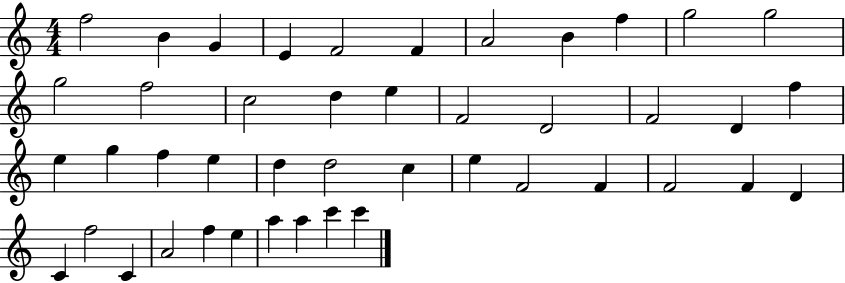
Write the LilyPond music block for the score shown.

{
  \clef treble
  \numericTimeSignature
  \time 4/4
  \key c \major
  f''2 b'4 g'4 | e'4 f'2 f'4 | a'2 b'4 f''4 | g''2 g''2 | \break g''2 f''2 | c''2 d''4 e''4 | f'2 d'2 | f'2 d'4 f''4 | \break e''4 g''4 f''4 e''4 | d''4 d''2 c''4 | e''4 f'2 f'4 | f'2 f'4 d'4 | \break c'4 f''2 c'4 | a'2 f''4 e''4 | a''4 a''4 c'''4 c'''4 | \bar "|."
}